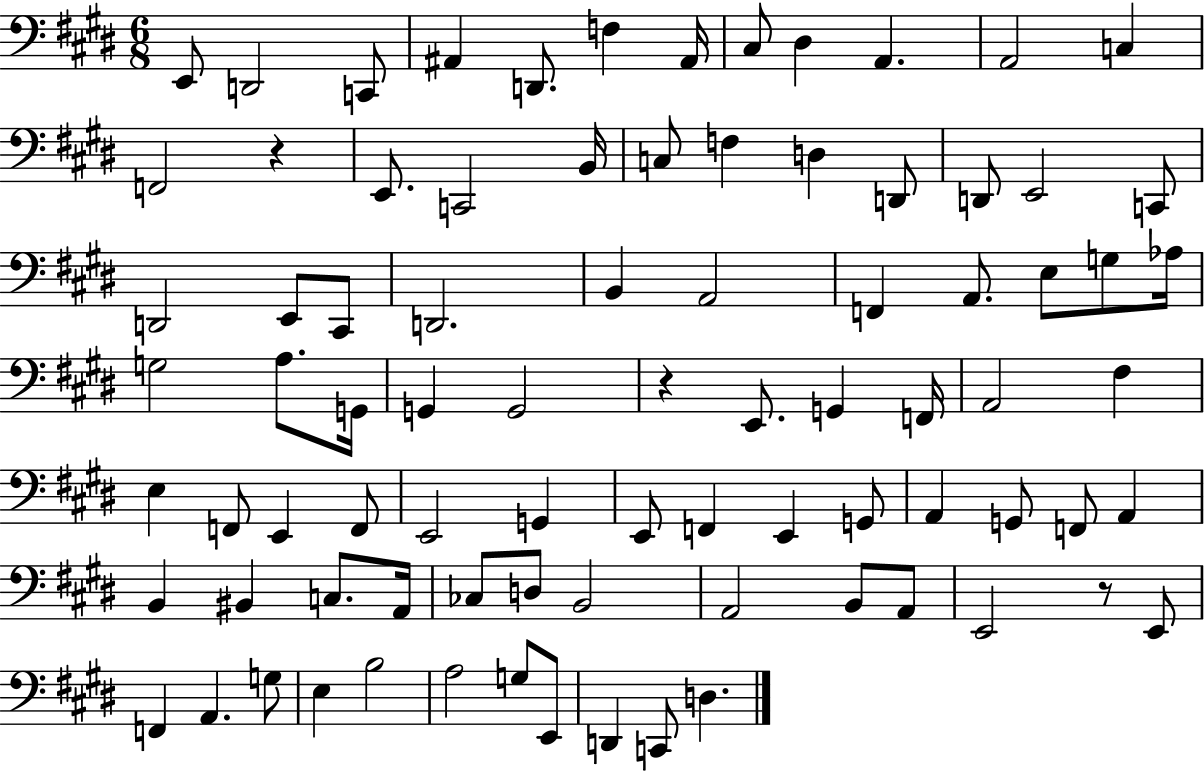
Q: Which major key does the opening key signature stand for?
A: E major